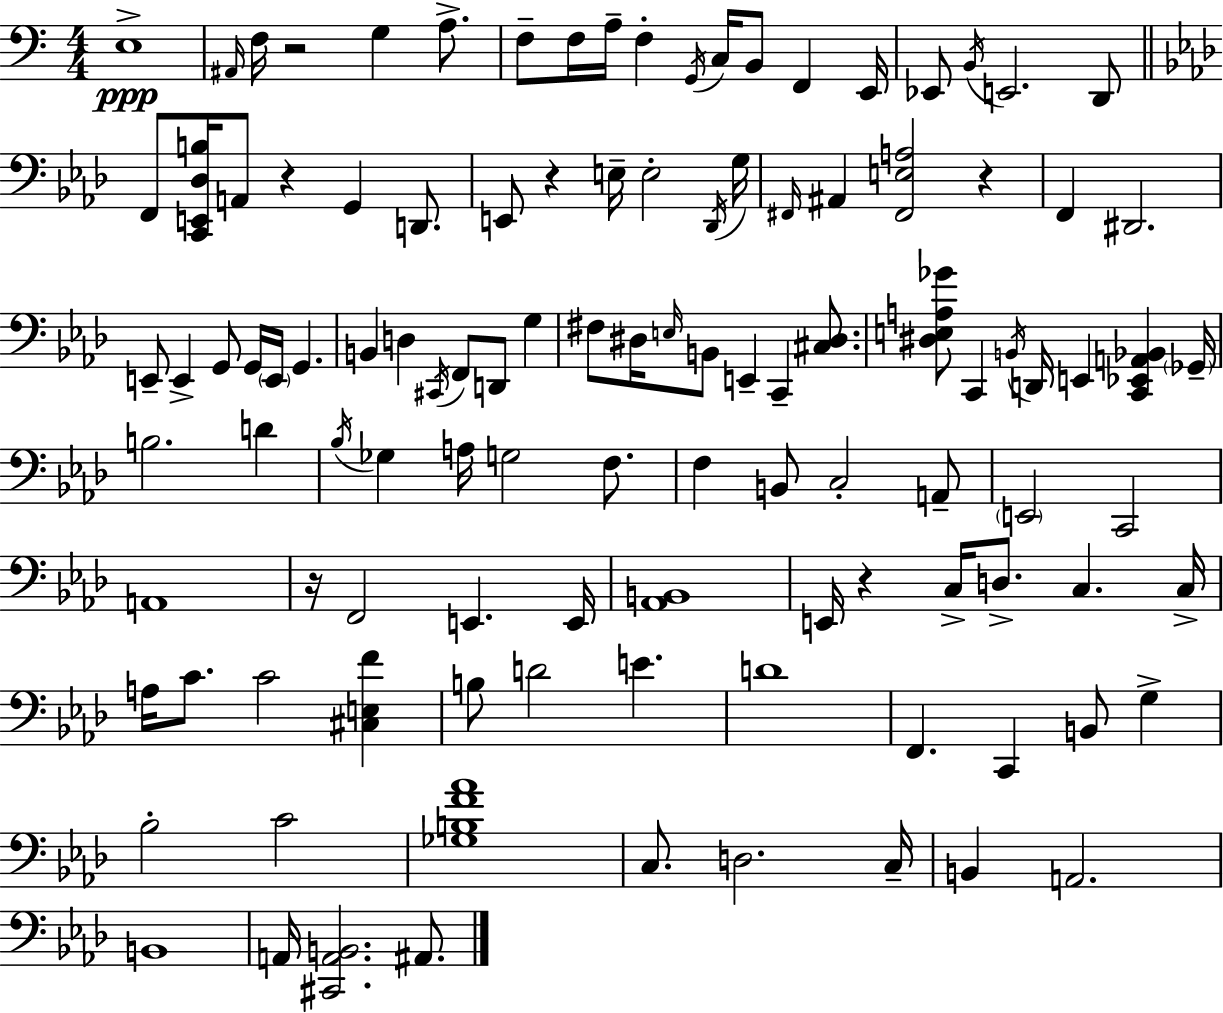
E3/w {A#2/s} F3/s R/h G3/q A3/e. F3/e F3/s A3/s F3/q {G2/s} C3/s B2/e F2/q E2/s Eb2/e {B2/s} E2/h. D2/e F2/e [C2,E2,Db3,B3]/s A2/e R/q G2/q D2/e. E2/e R/q E3/s E3/h {Db2/s} G3/s {F#2/s} A#2/q [F#2,E3,A3]/h R/q F2/q D#2/h. E2/e E2/q G2/e G2/s E2/s G2/q. B2/q D3/q {C#2/s} F2/e D2/e G3/q F#3/e D#3/s {E3/s} B2/e E2/q C2/q [C#3,D#3]/e. [D#3,E3,A3,Gb4]/e C2/q {B2/s} D2/s E2/q [C2,Eb2,A2,Bb2]/q Gb2/s B3/h. D4/q {Bb3/s} Gb3/q A3/s G3/h F3/e. F3/q B2/e C3/h A2/e E2/h C2/h A2/w R/s F2/h E2/q. E2/s [Ab2,B2]/w E2/s R/q C3/s D3/e. C3/q. C3/s A3/s C4/e. C4/h [C#3,E3,F4]/q B3/e D4/h E4/q. D4/w F2/q. C2/q B2/e G3/q Bb3/h C4/h [Gb3,B3,F4,Ab4]/w C3/e. D3/h. C3/s B2/q A2/h. B2/w A2/s [C#2,A2,B2]/h. A#2/e.